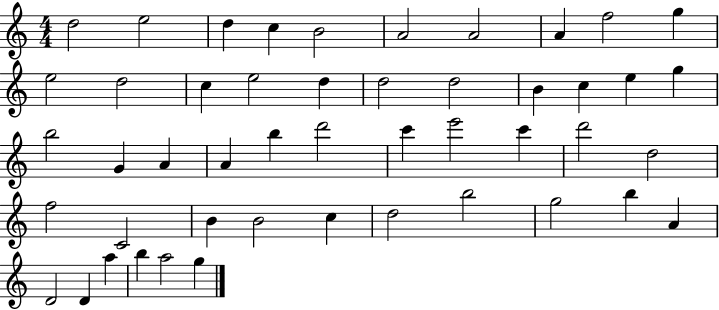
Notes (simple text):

D5/h E5/h D5/q C5/q B4/h A4/h A4/h A4/q F5/h G5/q E5/h D5/h C5/q E5/h D5/q D5/h D5/h B4/q C5/q E5/q G5/q B5/h G4/q A4/q A4/q B5/q D6/h C6/q E6/h C6/q D6/h D5/h F5/h C4/h B4/q B4/h C5/q D5/h B5/h G5/h B5/q A4/q D4/h D4/q A5/q B5/q A5/h G5/q